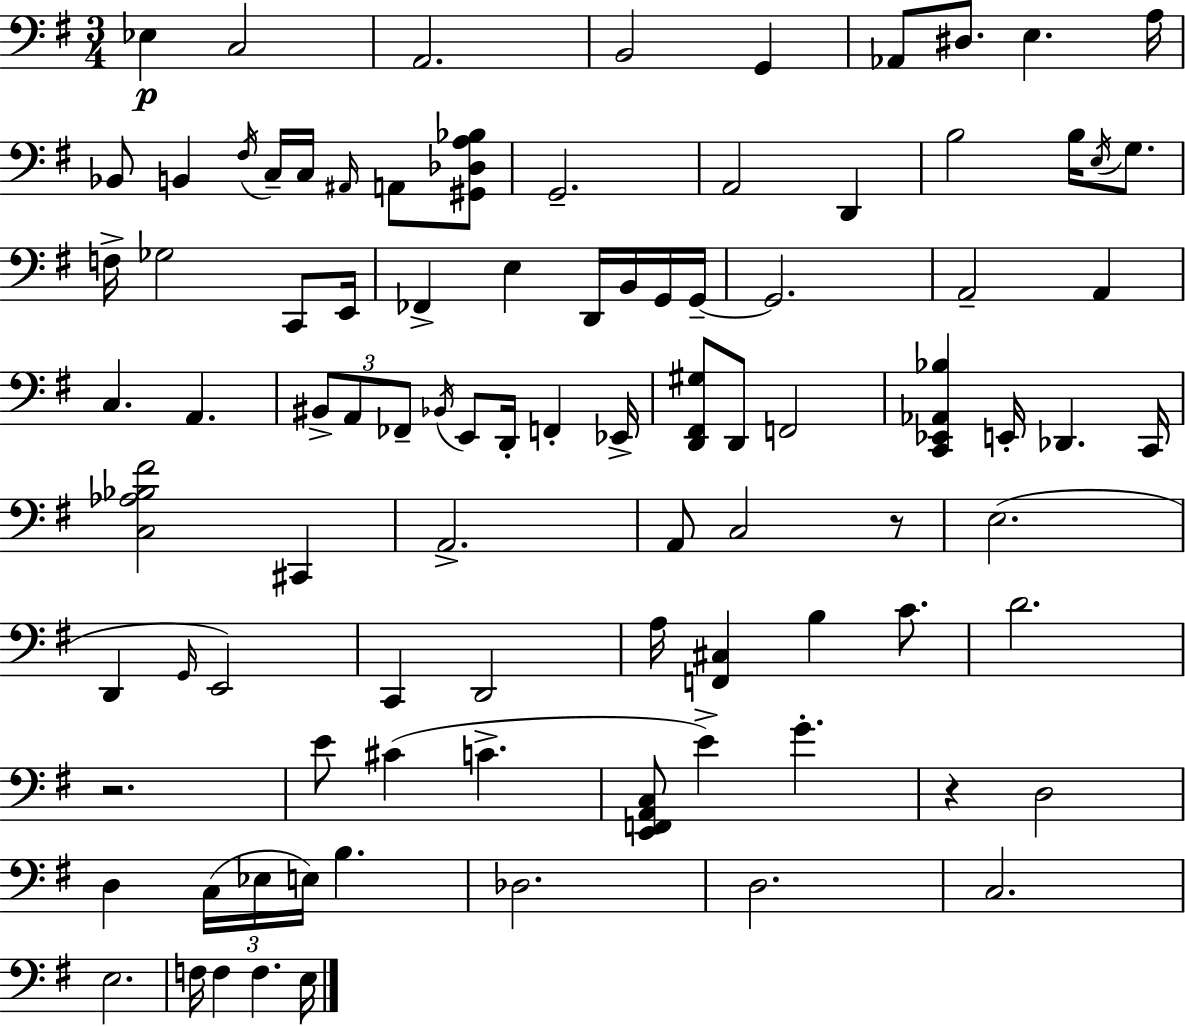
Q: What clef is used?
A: bass